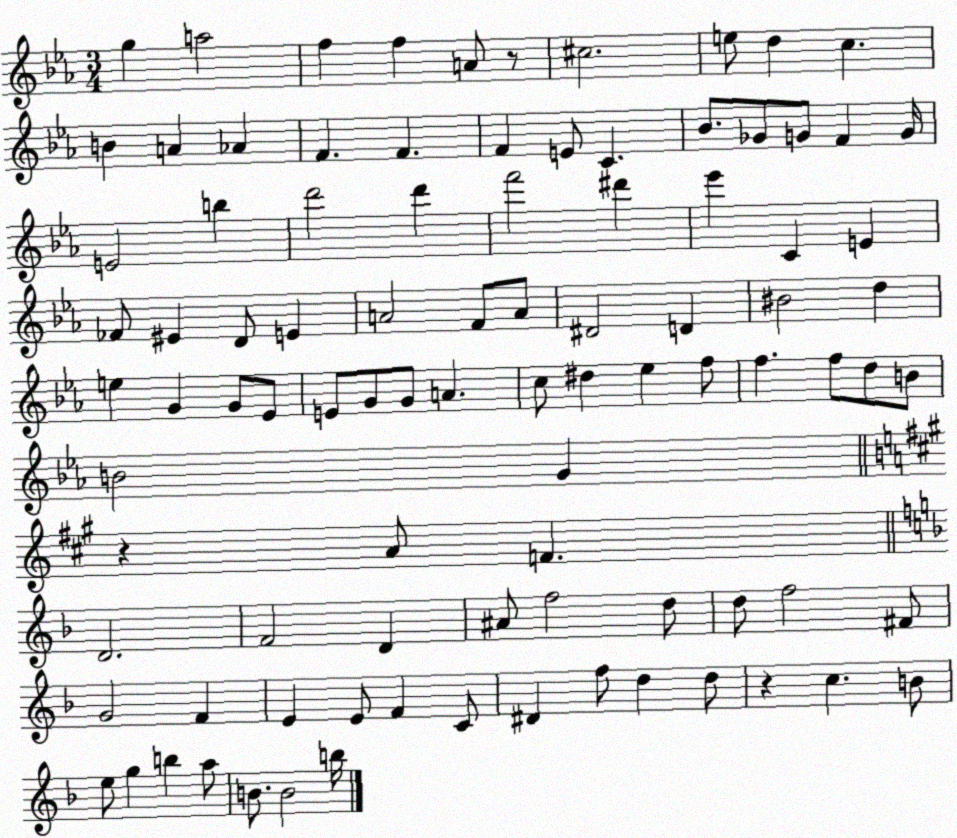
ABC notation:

X:1
T:
M:3/4
L:1/8
K:Eb
g2 =a4 | f2 f2 =A z | ^c6 | =e d2 c3 |
=B2 =A2 _A2 | F3 F3 | F2 =E C3 | B3/2 _G =G F2 =G/2 |
=E4 =b2 | d'4 d'2 | f'4 ^d'2 | e'2 C2 =E2 |
_F ^E2 D =E2 | =A4 F =A | ^D4 =D2 | ^B4 d2 |
=e2 G2 G _E | =E G G =A3 | c ^d2 e2 f | f3 f d =B |
=B4 G2 ||
K:A
z2 A =F3 ||
K:Dm
D6 | F4 D2 | ^A f4 d | d f4 ^F |
G4 F2 | E2 E F2 C | ^D2 f =d2 =d | z2 c3 =B |
e g2 =b2 a | =B3/2 =B4 =b/2 |]